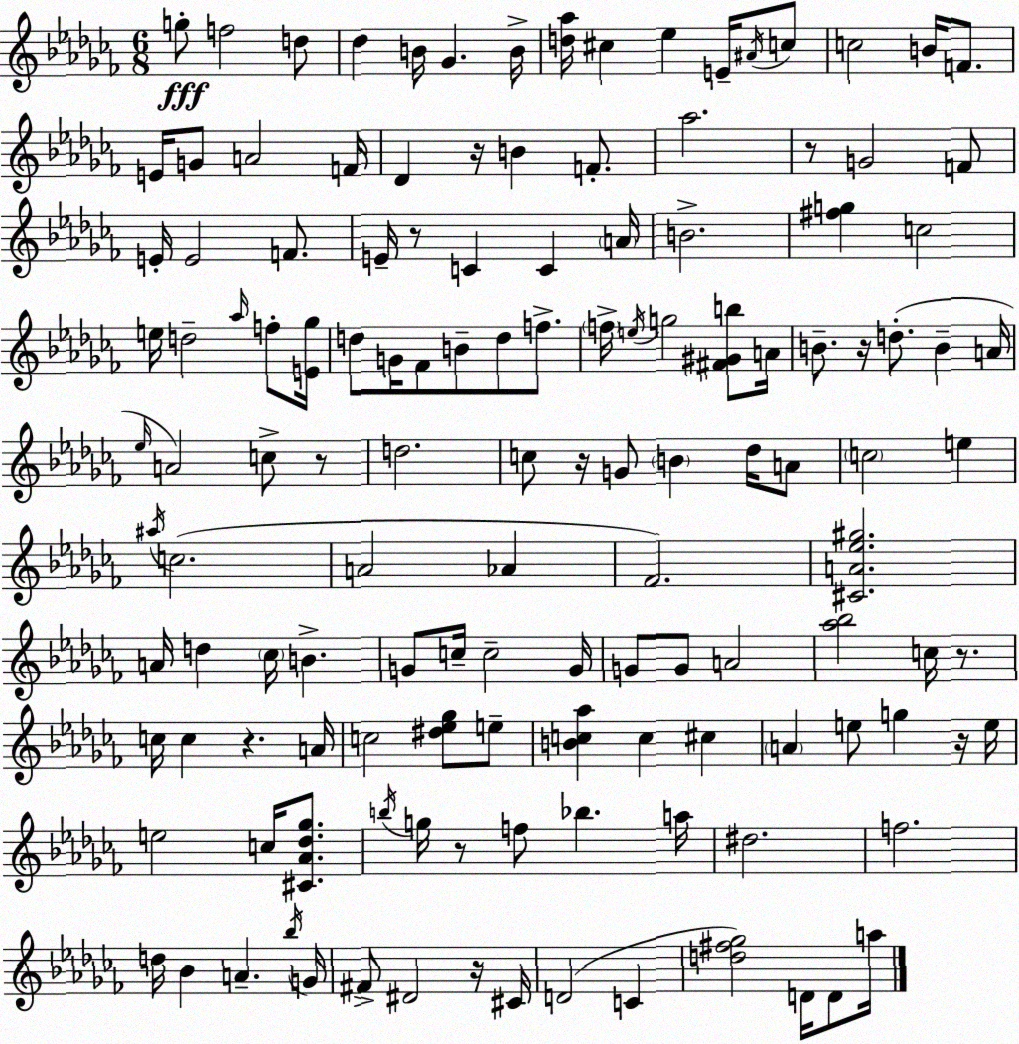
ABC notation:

X:1
T:
M:6/8
L:1/8
K:Abm
!fff!.=g =f4 =d | d2 =B/2 G3 !accent!=B/2 | [=da]/2 ^c2 e2 !tenuto!=E/2 {/^A/2} =c | =c4 =B/2 =F3/2 |
=E/2 =G =A4 =F/2 | D2 z/2 =B2 .=F3/2 | a6 | z =G4 =F |
.=E/2 =E4 =F3/2 | !tenuto!=E/2 z =C2 =C2 =A/2 | !accent!=B6 | [^f=g]2 =c4 |
=e/2 !tenuto!=d4 {a/2} .=f [=Eg]/2 | =d =G/2 F !tenuto!=B =d !accent!=f3/2 | !accent!=f/2 {/=e/2} =g4 [^F^G=b] =A/2 | !tenuto!=B3/2 z/2 (.=d3/2 !tenuto!=B2 =A/2 |
{e/2} =A4) !accent!=c z | =d6 | =c z/2 =G =B2 d/2 =A | =c4 =e2 |
{/^a/2} (=c6 | =A4 _A2 | F6) | [^C=Ae^g]6 |
=A/2 =d2 c/2 !accent!=B3 | =G !tenuto!=c/2 !tenuto!=c4 =G/2 | =G =G =A4 | [ab]4 =c/2 z3/2 |
=c/2 =c2 z3 =A/2 | =c4 [^deg] !tenuto!=e | [=B=ca]2 =c2 ^c2 | =A2 =e =g2 z/2 =e/2 |
=e4 =c/2 [^CAdg]3/2 | {/=b/2} =g/2 z =f _b3 =a/2 | ^d6 | =f6 |
=d/2 B2 !tenuto!=A3 {/b/2} =G/2 | !accent!^F ^D4 z/2 ^C/2 | (=D4 =C2 | [=d^fg]4) =D/2 =D =a/2 |]